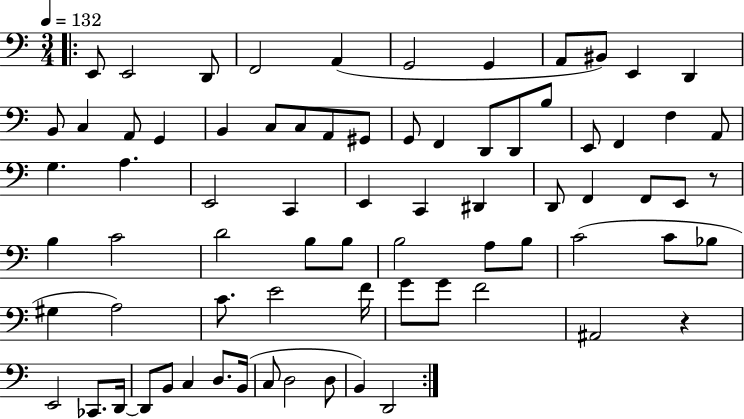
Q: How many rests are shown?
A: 2